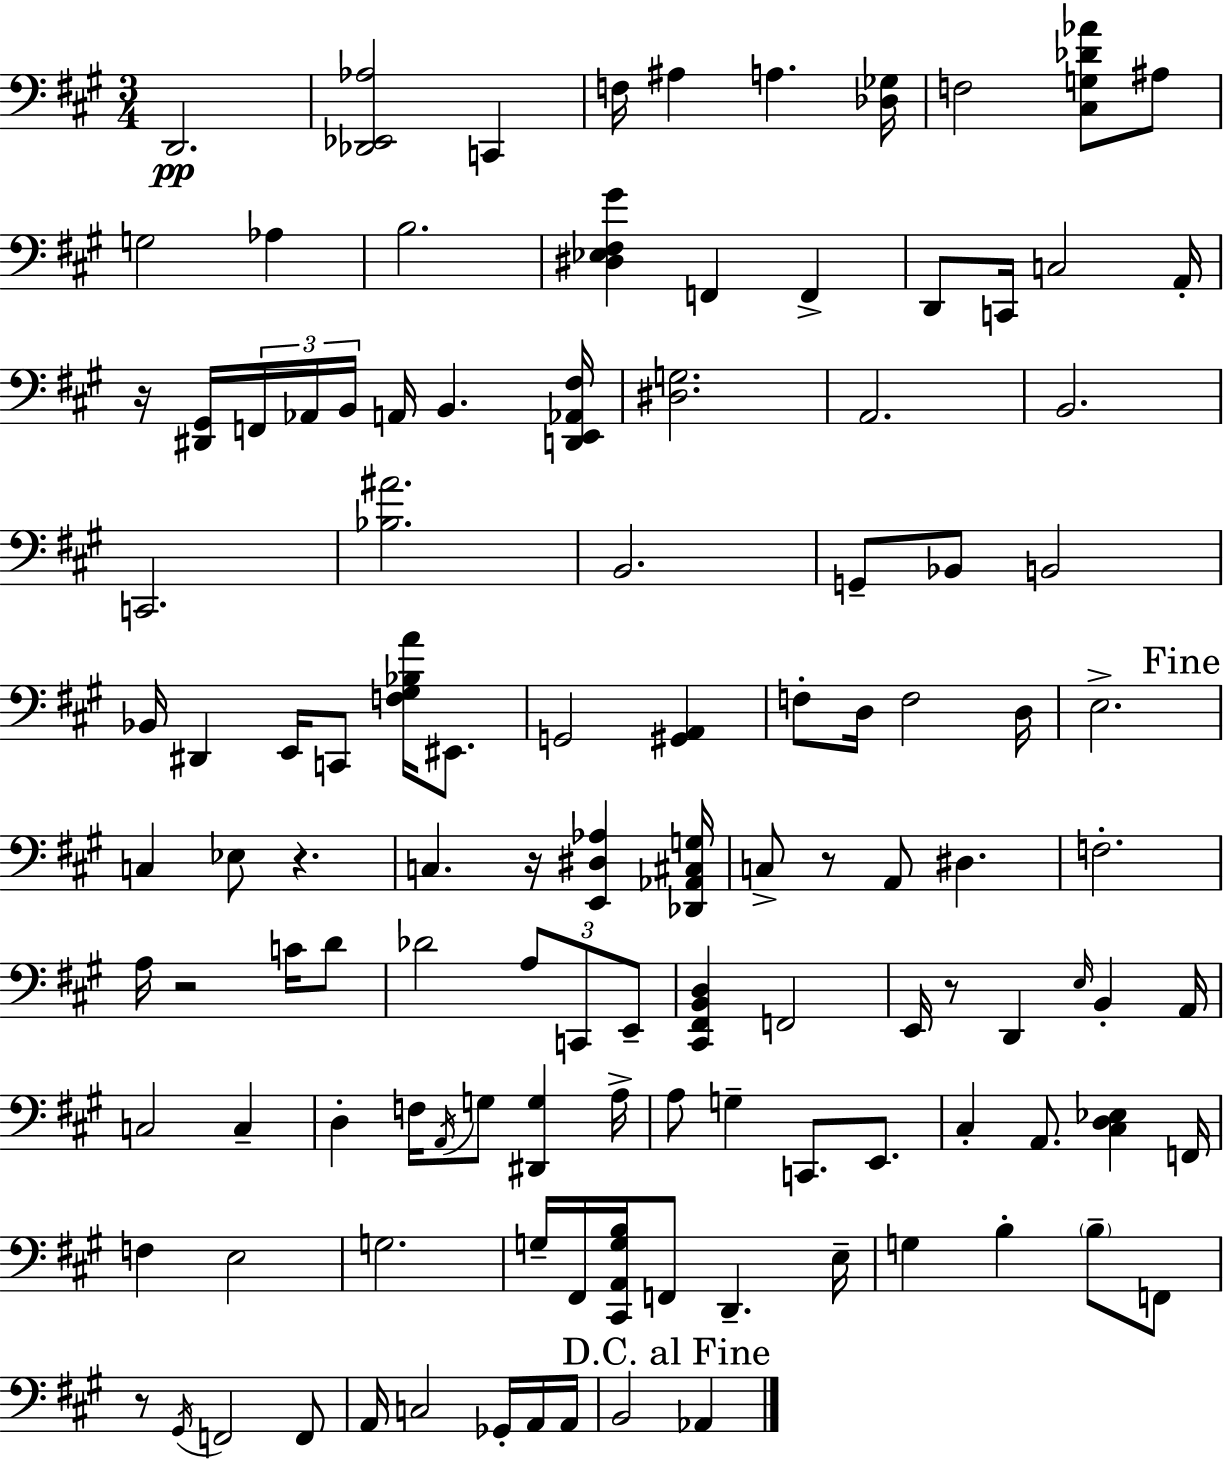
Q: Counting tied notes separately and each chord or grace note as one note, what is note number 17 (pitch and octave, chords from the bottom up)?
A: D2